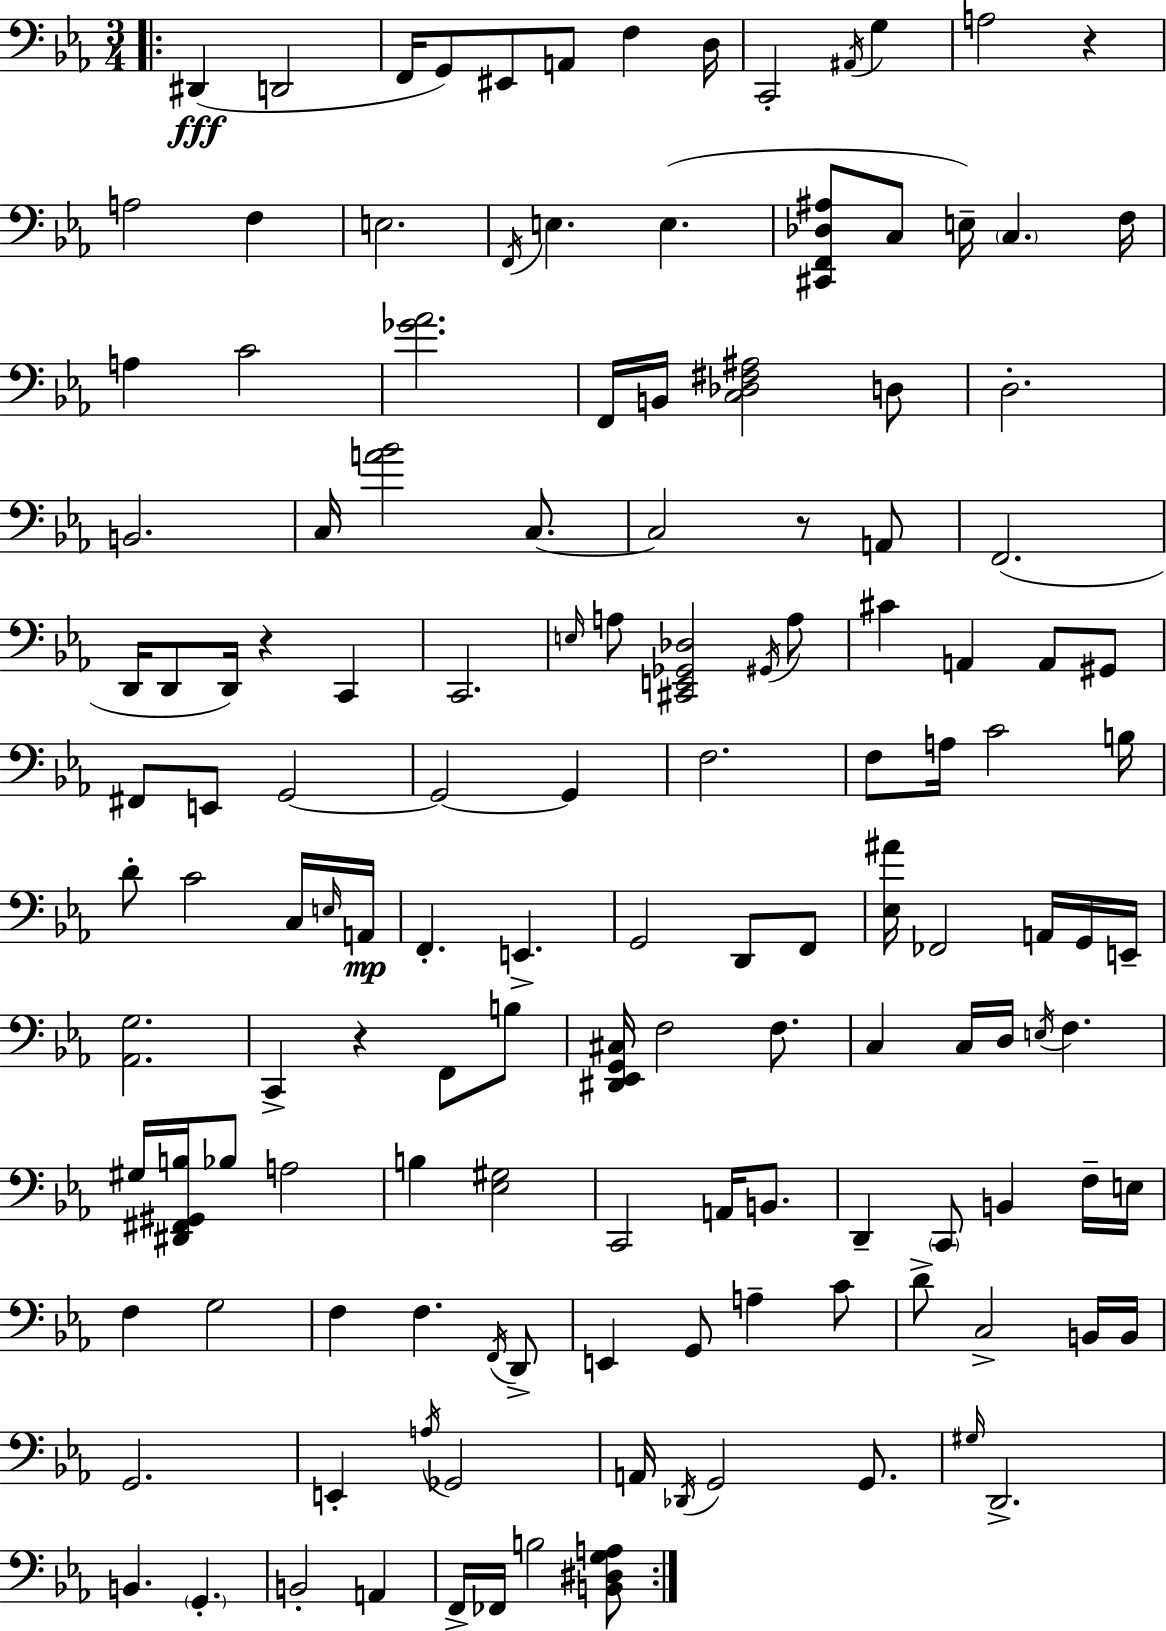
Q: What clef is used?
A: bass